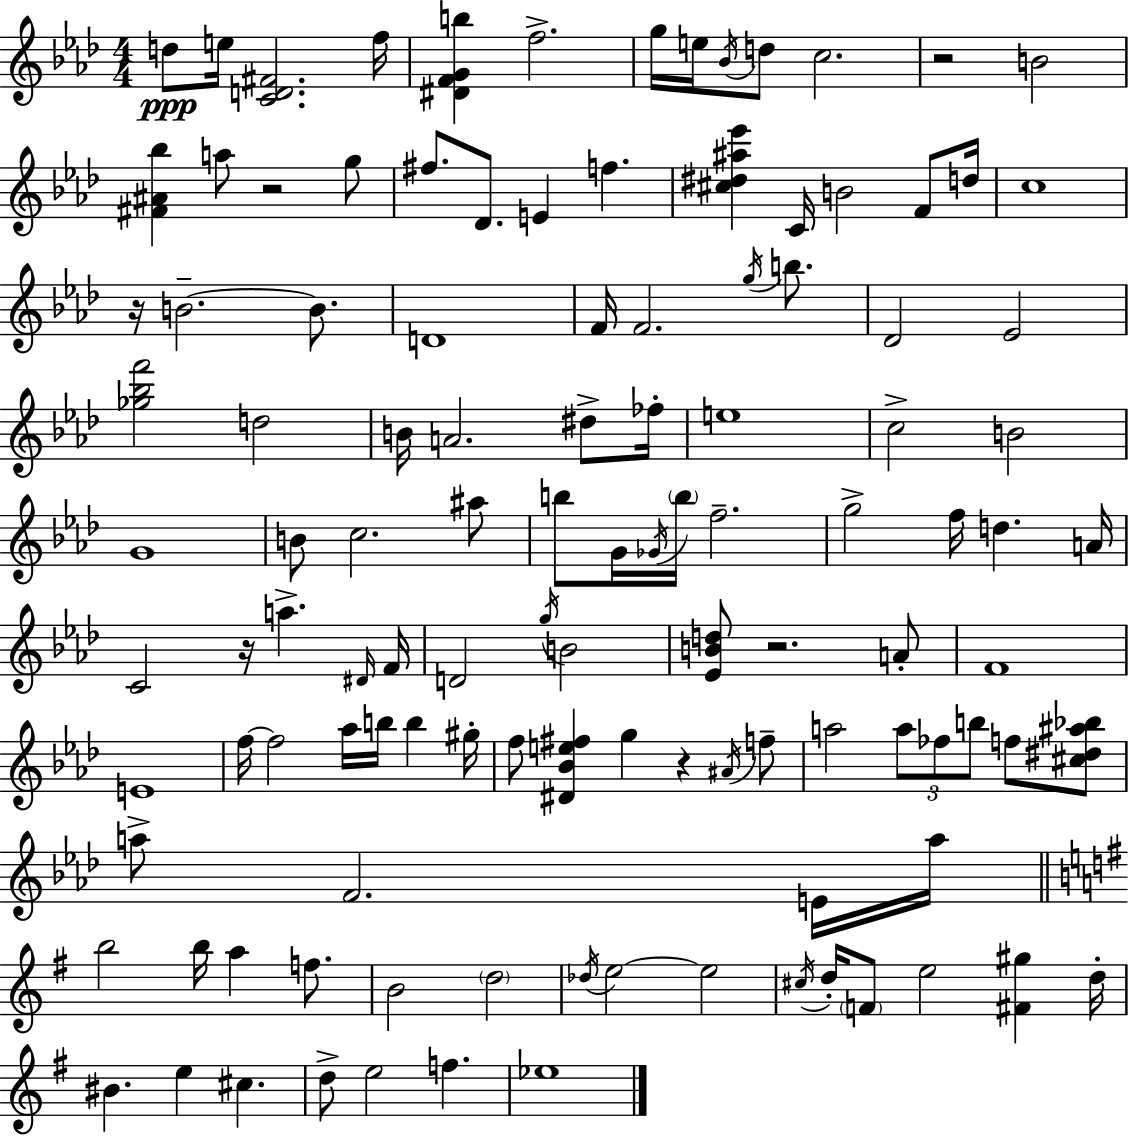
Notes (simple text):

D5/e E5/s [C4,D4,F#4]/h. F5/s [D#4,F4,G4,B5]/q F5/h. G5/s E5/s {Bb4/s} D5/e C5/h. R/h B4/h [F#4,A#4,Bb5]/q A5/e R/h G5/e F#5/e. Db4/e. E4/q F5/q. [C#5,D#5,A#5,Eb6]/q C4/s B4/h F4/e D5/s C5/w R/s B4/h. B4/e. D4/w F4/s F4/h. {G5/s} B5/e. Db4/h Eb4/h [Gb5,Bb5,F6]/h D5/h B4/s A4/h. D#5/e Fb5/s E5/w C5/h B4/h G4/w B4/e C5/h. A#5/e B5/e G4/s {Gb4/s} B5/s F5/h. G5/h F5/s D5/q. A4/s C4/h R/s A5/q. {D#4/s} F4/s D4/h {G5/s} B4/h [Eb4,B4,D5]/e R/h. A4/e F4/w E4/w F5/s F5/h Ab5/s B5/s B5/q G#5/s F5/e [D#4,Bb4,E5,F#5]/q G5/q R/q {A#4/s} F5/e A5/h 3(A5/e Fb5/e B5/e) F5/e [C#5,D#5,A#5,Bb5]/e A5/e F4/h. E4/s A5/s B5/h B5/s A5/q F5/e. B4/h D5/h {Db5/s} E5/h E5/h {C#5/s} D5/s F4/e E5/h [F#4,G#5]/q D5/s B#4/q. E5/q C#5/q. D5/e E5/h F5/q. Eb5/w